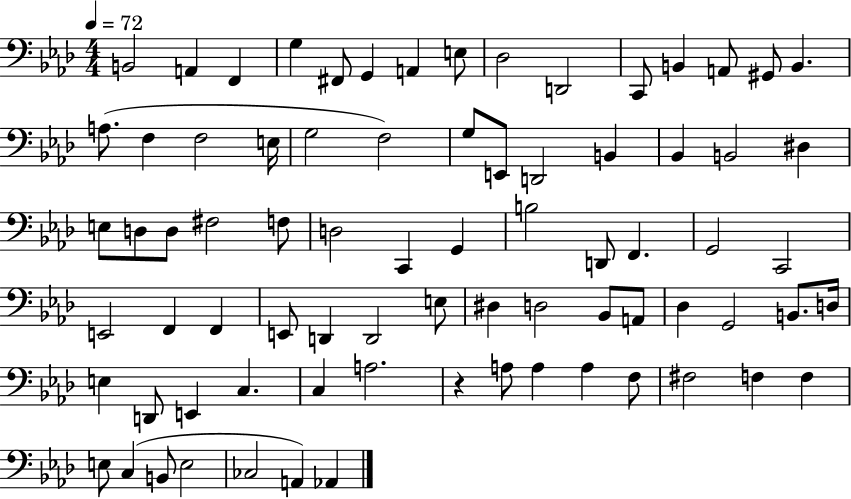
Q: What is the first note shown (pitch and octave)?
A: B2